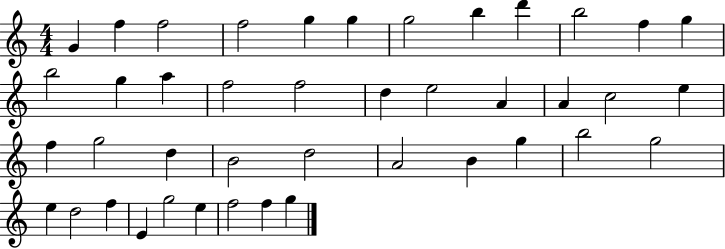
G4/q F5/q F5/h F5/h G5/q G5/q G5/h B5/q D6/q B5/h F5/q G5/q B5/h G5/q A5/q F5/h F5/h D5/q E5/h A4/q A4/q C5/h E5/q F5/q G5/h D5/q B4/h D5/h A4/h B4/q G5/q B5/h G5/h E5/q D5/h F5/q E4/q G5/h E5/q F5/h F5/q G5/q